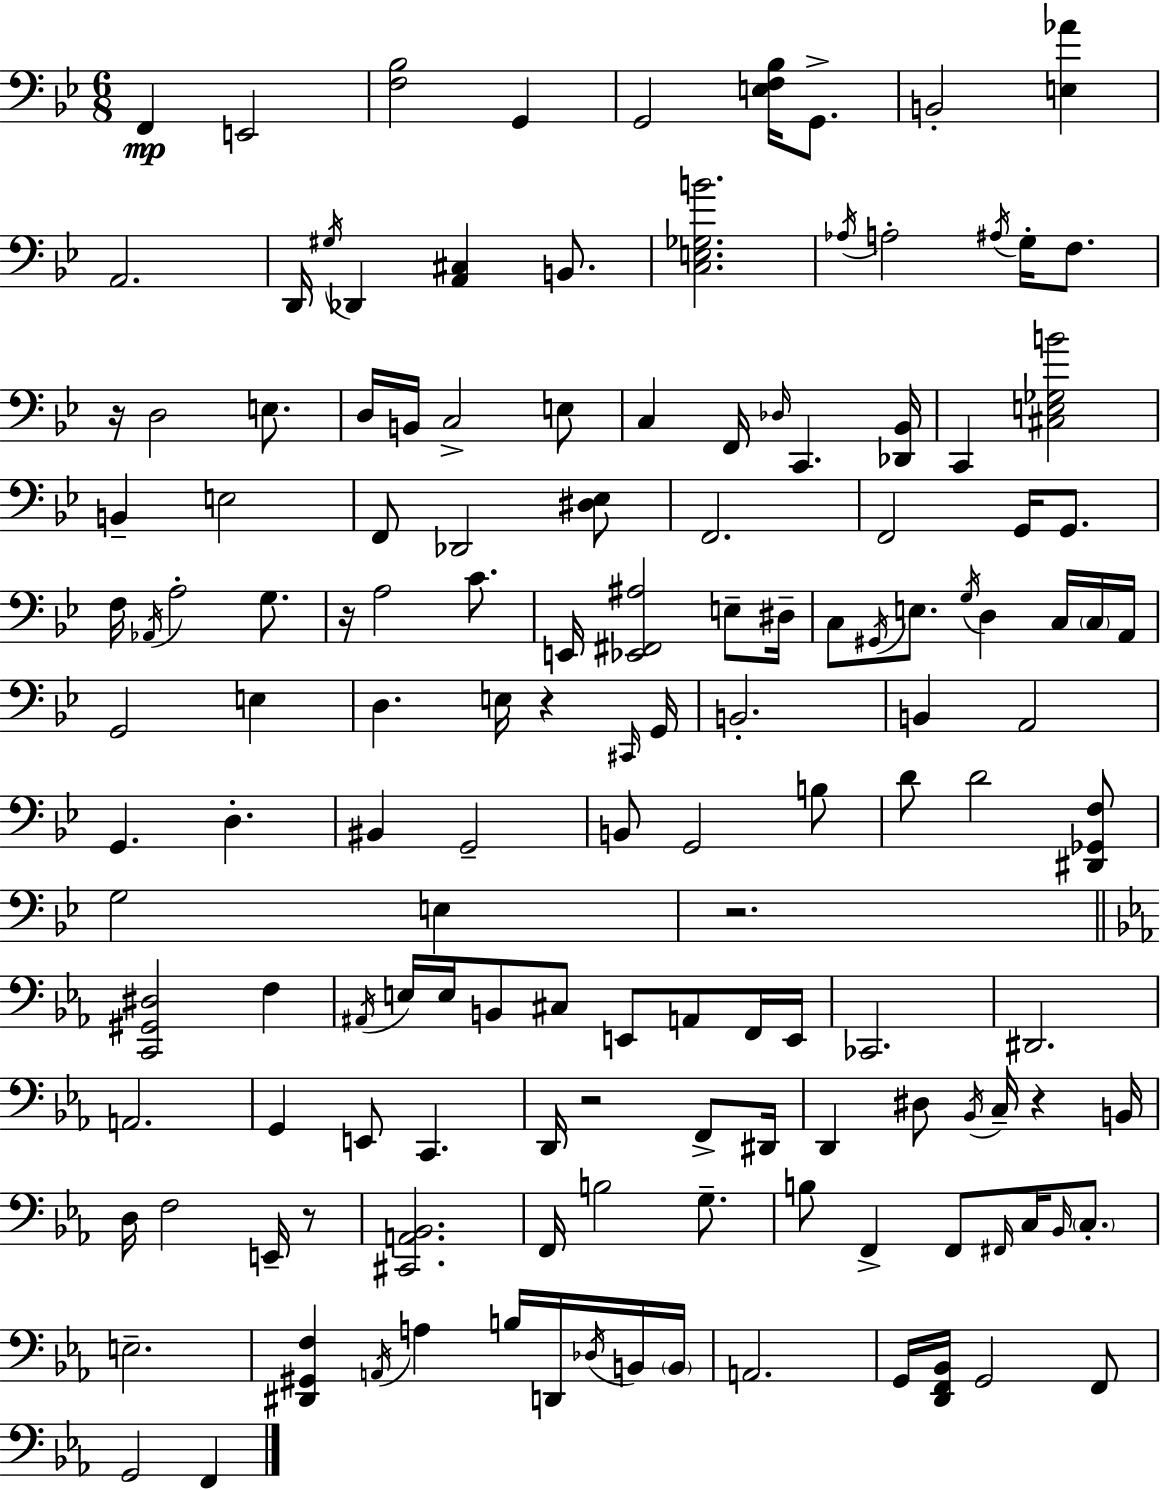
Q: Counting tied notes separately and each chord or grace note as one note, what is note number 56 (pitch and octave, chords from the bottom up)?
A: E3